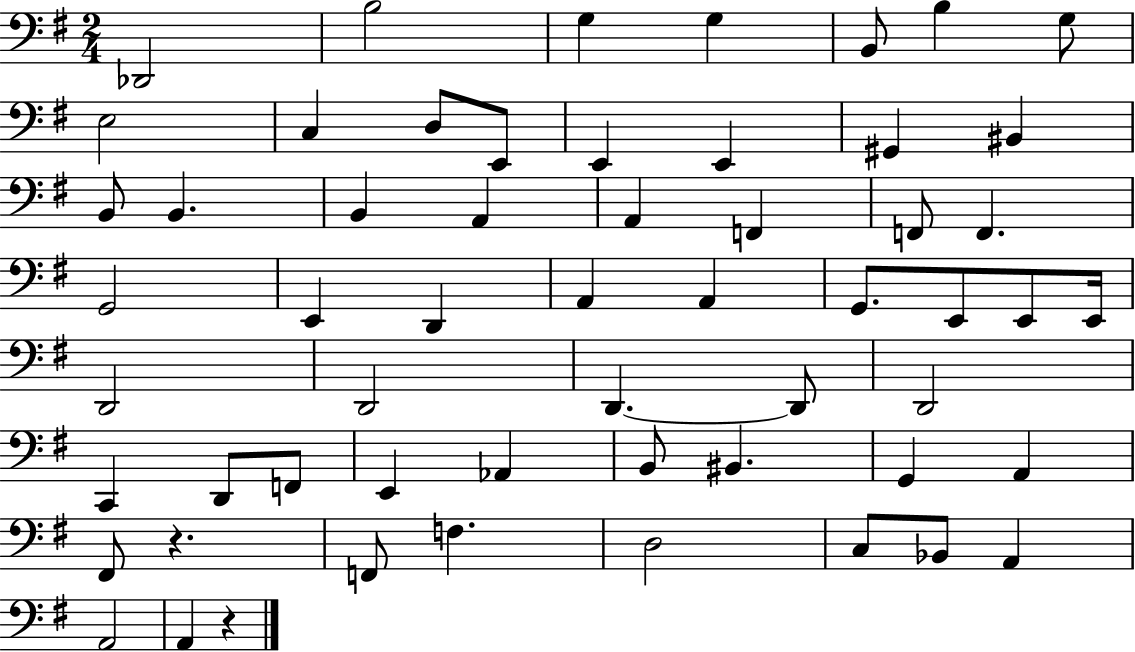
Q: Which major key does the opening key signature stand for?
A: G major